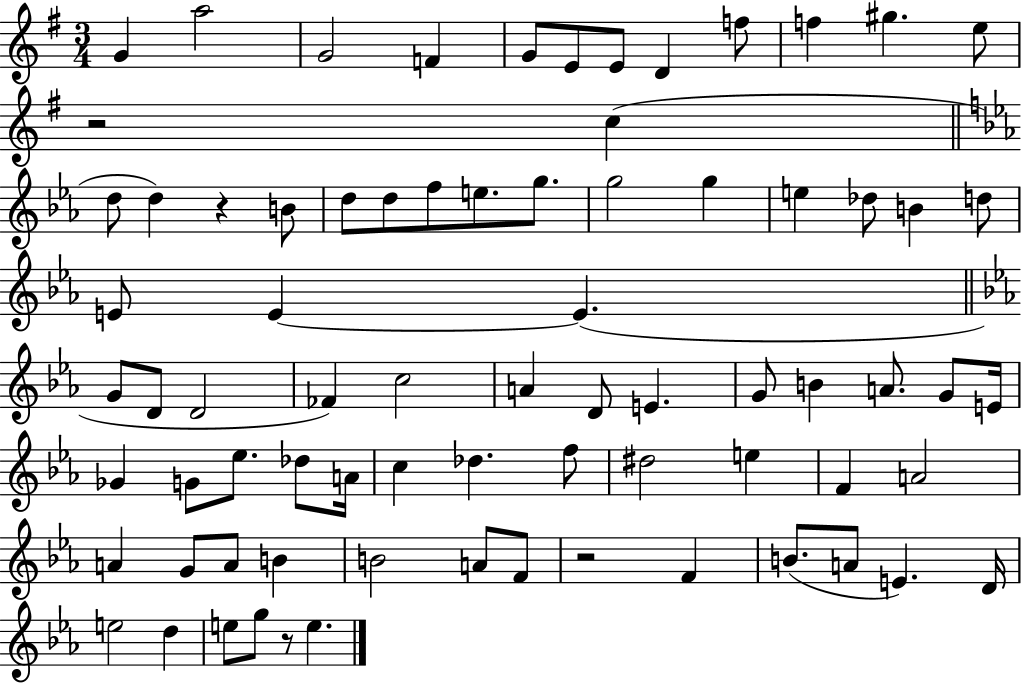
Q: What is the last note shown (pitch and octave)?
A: E5